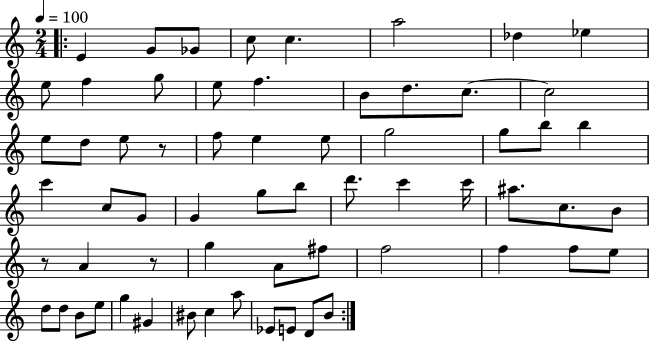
E4/q G4/e Gb4/e C5/e C5/q. A5/h Db5/q Eb5/q E5/e F5/q G5/e E5/e F5/q. B4/e D5/e. C5/e. C5/h E5/e D5/e E5/e R/e F5/e E5/q E5/e G5/h G5/e B5/e B5/q C6/q C5/e G4/e G4/q G5/e B5/e D6/e. C6/q C6/s A#5/e. C5/e. B4/e R/e A4/q R/e G5/q A4/e F#5/e F5/h F5/q F5/e E5/e D5/e D5/e B4/e E5/e G5/q G#4/q B#4/e C5/q A5/e Eb4/e E4/e D4/e B4/e